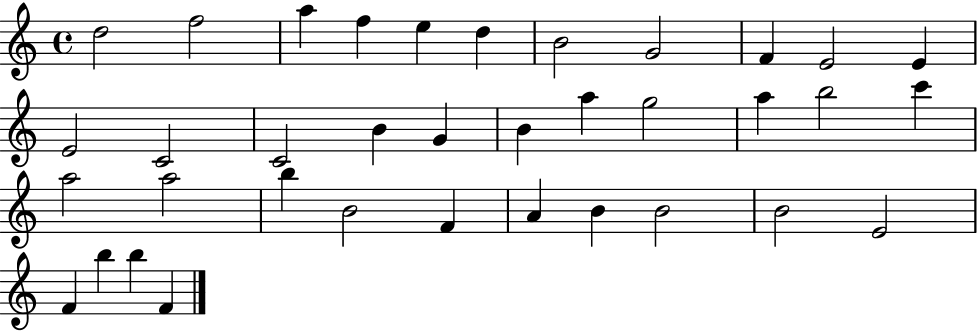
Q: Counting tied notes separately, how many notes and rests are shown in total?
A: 36